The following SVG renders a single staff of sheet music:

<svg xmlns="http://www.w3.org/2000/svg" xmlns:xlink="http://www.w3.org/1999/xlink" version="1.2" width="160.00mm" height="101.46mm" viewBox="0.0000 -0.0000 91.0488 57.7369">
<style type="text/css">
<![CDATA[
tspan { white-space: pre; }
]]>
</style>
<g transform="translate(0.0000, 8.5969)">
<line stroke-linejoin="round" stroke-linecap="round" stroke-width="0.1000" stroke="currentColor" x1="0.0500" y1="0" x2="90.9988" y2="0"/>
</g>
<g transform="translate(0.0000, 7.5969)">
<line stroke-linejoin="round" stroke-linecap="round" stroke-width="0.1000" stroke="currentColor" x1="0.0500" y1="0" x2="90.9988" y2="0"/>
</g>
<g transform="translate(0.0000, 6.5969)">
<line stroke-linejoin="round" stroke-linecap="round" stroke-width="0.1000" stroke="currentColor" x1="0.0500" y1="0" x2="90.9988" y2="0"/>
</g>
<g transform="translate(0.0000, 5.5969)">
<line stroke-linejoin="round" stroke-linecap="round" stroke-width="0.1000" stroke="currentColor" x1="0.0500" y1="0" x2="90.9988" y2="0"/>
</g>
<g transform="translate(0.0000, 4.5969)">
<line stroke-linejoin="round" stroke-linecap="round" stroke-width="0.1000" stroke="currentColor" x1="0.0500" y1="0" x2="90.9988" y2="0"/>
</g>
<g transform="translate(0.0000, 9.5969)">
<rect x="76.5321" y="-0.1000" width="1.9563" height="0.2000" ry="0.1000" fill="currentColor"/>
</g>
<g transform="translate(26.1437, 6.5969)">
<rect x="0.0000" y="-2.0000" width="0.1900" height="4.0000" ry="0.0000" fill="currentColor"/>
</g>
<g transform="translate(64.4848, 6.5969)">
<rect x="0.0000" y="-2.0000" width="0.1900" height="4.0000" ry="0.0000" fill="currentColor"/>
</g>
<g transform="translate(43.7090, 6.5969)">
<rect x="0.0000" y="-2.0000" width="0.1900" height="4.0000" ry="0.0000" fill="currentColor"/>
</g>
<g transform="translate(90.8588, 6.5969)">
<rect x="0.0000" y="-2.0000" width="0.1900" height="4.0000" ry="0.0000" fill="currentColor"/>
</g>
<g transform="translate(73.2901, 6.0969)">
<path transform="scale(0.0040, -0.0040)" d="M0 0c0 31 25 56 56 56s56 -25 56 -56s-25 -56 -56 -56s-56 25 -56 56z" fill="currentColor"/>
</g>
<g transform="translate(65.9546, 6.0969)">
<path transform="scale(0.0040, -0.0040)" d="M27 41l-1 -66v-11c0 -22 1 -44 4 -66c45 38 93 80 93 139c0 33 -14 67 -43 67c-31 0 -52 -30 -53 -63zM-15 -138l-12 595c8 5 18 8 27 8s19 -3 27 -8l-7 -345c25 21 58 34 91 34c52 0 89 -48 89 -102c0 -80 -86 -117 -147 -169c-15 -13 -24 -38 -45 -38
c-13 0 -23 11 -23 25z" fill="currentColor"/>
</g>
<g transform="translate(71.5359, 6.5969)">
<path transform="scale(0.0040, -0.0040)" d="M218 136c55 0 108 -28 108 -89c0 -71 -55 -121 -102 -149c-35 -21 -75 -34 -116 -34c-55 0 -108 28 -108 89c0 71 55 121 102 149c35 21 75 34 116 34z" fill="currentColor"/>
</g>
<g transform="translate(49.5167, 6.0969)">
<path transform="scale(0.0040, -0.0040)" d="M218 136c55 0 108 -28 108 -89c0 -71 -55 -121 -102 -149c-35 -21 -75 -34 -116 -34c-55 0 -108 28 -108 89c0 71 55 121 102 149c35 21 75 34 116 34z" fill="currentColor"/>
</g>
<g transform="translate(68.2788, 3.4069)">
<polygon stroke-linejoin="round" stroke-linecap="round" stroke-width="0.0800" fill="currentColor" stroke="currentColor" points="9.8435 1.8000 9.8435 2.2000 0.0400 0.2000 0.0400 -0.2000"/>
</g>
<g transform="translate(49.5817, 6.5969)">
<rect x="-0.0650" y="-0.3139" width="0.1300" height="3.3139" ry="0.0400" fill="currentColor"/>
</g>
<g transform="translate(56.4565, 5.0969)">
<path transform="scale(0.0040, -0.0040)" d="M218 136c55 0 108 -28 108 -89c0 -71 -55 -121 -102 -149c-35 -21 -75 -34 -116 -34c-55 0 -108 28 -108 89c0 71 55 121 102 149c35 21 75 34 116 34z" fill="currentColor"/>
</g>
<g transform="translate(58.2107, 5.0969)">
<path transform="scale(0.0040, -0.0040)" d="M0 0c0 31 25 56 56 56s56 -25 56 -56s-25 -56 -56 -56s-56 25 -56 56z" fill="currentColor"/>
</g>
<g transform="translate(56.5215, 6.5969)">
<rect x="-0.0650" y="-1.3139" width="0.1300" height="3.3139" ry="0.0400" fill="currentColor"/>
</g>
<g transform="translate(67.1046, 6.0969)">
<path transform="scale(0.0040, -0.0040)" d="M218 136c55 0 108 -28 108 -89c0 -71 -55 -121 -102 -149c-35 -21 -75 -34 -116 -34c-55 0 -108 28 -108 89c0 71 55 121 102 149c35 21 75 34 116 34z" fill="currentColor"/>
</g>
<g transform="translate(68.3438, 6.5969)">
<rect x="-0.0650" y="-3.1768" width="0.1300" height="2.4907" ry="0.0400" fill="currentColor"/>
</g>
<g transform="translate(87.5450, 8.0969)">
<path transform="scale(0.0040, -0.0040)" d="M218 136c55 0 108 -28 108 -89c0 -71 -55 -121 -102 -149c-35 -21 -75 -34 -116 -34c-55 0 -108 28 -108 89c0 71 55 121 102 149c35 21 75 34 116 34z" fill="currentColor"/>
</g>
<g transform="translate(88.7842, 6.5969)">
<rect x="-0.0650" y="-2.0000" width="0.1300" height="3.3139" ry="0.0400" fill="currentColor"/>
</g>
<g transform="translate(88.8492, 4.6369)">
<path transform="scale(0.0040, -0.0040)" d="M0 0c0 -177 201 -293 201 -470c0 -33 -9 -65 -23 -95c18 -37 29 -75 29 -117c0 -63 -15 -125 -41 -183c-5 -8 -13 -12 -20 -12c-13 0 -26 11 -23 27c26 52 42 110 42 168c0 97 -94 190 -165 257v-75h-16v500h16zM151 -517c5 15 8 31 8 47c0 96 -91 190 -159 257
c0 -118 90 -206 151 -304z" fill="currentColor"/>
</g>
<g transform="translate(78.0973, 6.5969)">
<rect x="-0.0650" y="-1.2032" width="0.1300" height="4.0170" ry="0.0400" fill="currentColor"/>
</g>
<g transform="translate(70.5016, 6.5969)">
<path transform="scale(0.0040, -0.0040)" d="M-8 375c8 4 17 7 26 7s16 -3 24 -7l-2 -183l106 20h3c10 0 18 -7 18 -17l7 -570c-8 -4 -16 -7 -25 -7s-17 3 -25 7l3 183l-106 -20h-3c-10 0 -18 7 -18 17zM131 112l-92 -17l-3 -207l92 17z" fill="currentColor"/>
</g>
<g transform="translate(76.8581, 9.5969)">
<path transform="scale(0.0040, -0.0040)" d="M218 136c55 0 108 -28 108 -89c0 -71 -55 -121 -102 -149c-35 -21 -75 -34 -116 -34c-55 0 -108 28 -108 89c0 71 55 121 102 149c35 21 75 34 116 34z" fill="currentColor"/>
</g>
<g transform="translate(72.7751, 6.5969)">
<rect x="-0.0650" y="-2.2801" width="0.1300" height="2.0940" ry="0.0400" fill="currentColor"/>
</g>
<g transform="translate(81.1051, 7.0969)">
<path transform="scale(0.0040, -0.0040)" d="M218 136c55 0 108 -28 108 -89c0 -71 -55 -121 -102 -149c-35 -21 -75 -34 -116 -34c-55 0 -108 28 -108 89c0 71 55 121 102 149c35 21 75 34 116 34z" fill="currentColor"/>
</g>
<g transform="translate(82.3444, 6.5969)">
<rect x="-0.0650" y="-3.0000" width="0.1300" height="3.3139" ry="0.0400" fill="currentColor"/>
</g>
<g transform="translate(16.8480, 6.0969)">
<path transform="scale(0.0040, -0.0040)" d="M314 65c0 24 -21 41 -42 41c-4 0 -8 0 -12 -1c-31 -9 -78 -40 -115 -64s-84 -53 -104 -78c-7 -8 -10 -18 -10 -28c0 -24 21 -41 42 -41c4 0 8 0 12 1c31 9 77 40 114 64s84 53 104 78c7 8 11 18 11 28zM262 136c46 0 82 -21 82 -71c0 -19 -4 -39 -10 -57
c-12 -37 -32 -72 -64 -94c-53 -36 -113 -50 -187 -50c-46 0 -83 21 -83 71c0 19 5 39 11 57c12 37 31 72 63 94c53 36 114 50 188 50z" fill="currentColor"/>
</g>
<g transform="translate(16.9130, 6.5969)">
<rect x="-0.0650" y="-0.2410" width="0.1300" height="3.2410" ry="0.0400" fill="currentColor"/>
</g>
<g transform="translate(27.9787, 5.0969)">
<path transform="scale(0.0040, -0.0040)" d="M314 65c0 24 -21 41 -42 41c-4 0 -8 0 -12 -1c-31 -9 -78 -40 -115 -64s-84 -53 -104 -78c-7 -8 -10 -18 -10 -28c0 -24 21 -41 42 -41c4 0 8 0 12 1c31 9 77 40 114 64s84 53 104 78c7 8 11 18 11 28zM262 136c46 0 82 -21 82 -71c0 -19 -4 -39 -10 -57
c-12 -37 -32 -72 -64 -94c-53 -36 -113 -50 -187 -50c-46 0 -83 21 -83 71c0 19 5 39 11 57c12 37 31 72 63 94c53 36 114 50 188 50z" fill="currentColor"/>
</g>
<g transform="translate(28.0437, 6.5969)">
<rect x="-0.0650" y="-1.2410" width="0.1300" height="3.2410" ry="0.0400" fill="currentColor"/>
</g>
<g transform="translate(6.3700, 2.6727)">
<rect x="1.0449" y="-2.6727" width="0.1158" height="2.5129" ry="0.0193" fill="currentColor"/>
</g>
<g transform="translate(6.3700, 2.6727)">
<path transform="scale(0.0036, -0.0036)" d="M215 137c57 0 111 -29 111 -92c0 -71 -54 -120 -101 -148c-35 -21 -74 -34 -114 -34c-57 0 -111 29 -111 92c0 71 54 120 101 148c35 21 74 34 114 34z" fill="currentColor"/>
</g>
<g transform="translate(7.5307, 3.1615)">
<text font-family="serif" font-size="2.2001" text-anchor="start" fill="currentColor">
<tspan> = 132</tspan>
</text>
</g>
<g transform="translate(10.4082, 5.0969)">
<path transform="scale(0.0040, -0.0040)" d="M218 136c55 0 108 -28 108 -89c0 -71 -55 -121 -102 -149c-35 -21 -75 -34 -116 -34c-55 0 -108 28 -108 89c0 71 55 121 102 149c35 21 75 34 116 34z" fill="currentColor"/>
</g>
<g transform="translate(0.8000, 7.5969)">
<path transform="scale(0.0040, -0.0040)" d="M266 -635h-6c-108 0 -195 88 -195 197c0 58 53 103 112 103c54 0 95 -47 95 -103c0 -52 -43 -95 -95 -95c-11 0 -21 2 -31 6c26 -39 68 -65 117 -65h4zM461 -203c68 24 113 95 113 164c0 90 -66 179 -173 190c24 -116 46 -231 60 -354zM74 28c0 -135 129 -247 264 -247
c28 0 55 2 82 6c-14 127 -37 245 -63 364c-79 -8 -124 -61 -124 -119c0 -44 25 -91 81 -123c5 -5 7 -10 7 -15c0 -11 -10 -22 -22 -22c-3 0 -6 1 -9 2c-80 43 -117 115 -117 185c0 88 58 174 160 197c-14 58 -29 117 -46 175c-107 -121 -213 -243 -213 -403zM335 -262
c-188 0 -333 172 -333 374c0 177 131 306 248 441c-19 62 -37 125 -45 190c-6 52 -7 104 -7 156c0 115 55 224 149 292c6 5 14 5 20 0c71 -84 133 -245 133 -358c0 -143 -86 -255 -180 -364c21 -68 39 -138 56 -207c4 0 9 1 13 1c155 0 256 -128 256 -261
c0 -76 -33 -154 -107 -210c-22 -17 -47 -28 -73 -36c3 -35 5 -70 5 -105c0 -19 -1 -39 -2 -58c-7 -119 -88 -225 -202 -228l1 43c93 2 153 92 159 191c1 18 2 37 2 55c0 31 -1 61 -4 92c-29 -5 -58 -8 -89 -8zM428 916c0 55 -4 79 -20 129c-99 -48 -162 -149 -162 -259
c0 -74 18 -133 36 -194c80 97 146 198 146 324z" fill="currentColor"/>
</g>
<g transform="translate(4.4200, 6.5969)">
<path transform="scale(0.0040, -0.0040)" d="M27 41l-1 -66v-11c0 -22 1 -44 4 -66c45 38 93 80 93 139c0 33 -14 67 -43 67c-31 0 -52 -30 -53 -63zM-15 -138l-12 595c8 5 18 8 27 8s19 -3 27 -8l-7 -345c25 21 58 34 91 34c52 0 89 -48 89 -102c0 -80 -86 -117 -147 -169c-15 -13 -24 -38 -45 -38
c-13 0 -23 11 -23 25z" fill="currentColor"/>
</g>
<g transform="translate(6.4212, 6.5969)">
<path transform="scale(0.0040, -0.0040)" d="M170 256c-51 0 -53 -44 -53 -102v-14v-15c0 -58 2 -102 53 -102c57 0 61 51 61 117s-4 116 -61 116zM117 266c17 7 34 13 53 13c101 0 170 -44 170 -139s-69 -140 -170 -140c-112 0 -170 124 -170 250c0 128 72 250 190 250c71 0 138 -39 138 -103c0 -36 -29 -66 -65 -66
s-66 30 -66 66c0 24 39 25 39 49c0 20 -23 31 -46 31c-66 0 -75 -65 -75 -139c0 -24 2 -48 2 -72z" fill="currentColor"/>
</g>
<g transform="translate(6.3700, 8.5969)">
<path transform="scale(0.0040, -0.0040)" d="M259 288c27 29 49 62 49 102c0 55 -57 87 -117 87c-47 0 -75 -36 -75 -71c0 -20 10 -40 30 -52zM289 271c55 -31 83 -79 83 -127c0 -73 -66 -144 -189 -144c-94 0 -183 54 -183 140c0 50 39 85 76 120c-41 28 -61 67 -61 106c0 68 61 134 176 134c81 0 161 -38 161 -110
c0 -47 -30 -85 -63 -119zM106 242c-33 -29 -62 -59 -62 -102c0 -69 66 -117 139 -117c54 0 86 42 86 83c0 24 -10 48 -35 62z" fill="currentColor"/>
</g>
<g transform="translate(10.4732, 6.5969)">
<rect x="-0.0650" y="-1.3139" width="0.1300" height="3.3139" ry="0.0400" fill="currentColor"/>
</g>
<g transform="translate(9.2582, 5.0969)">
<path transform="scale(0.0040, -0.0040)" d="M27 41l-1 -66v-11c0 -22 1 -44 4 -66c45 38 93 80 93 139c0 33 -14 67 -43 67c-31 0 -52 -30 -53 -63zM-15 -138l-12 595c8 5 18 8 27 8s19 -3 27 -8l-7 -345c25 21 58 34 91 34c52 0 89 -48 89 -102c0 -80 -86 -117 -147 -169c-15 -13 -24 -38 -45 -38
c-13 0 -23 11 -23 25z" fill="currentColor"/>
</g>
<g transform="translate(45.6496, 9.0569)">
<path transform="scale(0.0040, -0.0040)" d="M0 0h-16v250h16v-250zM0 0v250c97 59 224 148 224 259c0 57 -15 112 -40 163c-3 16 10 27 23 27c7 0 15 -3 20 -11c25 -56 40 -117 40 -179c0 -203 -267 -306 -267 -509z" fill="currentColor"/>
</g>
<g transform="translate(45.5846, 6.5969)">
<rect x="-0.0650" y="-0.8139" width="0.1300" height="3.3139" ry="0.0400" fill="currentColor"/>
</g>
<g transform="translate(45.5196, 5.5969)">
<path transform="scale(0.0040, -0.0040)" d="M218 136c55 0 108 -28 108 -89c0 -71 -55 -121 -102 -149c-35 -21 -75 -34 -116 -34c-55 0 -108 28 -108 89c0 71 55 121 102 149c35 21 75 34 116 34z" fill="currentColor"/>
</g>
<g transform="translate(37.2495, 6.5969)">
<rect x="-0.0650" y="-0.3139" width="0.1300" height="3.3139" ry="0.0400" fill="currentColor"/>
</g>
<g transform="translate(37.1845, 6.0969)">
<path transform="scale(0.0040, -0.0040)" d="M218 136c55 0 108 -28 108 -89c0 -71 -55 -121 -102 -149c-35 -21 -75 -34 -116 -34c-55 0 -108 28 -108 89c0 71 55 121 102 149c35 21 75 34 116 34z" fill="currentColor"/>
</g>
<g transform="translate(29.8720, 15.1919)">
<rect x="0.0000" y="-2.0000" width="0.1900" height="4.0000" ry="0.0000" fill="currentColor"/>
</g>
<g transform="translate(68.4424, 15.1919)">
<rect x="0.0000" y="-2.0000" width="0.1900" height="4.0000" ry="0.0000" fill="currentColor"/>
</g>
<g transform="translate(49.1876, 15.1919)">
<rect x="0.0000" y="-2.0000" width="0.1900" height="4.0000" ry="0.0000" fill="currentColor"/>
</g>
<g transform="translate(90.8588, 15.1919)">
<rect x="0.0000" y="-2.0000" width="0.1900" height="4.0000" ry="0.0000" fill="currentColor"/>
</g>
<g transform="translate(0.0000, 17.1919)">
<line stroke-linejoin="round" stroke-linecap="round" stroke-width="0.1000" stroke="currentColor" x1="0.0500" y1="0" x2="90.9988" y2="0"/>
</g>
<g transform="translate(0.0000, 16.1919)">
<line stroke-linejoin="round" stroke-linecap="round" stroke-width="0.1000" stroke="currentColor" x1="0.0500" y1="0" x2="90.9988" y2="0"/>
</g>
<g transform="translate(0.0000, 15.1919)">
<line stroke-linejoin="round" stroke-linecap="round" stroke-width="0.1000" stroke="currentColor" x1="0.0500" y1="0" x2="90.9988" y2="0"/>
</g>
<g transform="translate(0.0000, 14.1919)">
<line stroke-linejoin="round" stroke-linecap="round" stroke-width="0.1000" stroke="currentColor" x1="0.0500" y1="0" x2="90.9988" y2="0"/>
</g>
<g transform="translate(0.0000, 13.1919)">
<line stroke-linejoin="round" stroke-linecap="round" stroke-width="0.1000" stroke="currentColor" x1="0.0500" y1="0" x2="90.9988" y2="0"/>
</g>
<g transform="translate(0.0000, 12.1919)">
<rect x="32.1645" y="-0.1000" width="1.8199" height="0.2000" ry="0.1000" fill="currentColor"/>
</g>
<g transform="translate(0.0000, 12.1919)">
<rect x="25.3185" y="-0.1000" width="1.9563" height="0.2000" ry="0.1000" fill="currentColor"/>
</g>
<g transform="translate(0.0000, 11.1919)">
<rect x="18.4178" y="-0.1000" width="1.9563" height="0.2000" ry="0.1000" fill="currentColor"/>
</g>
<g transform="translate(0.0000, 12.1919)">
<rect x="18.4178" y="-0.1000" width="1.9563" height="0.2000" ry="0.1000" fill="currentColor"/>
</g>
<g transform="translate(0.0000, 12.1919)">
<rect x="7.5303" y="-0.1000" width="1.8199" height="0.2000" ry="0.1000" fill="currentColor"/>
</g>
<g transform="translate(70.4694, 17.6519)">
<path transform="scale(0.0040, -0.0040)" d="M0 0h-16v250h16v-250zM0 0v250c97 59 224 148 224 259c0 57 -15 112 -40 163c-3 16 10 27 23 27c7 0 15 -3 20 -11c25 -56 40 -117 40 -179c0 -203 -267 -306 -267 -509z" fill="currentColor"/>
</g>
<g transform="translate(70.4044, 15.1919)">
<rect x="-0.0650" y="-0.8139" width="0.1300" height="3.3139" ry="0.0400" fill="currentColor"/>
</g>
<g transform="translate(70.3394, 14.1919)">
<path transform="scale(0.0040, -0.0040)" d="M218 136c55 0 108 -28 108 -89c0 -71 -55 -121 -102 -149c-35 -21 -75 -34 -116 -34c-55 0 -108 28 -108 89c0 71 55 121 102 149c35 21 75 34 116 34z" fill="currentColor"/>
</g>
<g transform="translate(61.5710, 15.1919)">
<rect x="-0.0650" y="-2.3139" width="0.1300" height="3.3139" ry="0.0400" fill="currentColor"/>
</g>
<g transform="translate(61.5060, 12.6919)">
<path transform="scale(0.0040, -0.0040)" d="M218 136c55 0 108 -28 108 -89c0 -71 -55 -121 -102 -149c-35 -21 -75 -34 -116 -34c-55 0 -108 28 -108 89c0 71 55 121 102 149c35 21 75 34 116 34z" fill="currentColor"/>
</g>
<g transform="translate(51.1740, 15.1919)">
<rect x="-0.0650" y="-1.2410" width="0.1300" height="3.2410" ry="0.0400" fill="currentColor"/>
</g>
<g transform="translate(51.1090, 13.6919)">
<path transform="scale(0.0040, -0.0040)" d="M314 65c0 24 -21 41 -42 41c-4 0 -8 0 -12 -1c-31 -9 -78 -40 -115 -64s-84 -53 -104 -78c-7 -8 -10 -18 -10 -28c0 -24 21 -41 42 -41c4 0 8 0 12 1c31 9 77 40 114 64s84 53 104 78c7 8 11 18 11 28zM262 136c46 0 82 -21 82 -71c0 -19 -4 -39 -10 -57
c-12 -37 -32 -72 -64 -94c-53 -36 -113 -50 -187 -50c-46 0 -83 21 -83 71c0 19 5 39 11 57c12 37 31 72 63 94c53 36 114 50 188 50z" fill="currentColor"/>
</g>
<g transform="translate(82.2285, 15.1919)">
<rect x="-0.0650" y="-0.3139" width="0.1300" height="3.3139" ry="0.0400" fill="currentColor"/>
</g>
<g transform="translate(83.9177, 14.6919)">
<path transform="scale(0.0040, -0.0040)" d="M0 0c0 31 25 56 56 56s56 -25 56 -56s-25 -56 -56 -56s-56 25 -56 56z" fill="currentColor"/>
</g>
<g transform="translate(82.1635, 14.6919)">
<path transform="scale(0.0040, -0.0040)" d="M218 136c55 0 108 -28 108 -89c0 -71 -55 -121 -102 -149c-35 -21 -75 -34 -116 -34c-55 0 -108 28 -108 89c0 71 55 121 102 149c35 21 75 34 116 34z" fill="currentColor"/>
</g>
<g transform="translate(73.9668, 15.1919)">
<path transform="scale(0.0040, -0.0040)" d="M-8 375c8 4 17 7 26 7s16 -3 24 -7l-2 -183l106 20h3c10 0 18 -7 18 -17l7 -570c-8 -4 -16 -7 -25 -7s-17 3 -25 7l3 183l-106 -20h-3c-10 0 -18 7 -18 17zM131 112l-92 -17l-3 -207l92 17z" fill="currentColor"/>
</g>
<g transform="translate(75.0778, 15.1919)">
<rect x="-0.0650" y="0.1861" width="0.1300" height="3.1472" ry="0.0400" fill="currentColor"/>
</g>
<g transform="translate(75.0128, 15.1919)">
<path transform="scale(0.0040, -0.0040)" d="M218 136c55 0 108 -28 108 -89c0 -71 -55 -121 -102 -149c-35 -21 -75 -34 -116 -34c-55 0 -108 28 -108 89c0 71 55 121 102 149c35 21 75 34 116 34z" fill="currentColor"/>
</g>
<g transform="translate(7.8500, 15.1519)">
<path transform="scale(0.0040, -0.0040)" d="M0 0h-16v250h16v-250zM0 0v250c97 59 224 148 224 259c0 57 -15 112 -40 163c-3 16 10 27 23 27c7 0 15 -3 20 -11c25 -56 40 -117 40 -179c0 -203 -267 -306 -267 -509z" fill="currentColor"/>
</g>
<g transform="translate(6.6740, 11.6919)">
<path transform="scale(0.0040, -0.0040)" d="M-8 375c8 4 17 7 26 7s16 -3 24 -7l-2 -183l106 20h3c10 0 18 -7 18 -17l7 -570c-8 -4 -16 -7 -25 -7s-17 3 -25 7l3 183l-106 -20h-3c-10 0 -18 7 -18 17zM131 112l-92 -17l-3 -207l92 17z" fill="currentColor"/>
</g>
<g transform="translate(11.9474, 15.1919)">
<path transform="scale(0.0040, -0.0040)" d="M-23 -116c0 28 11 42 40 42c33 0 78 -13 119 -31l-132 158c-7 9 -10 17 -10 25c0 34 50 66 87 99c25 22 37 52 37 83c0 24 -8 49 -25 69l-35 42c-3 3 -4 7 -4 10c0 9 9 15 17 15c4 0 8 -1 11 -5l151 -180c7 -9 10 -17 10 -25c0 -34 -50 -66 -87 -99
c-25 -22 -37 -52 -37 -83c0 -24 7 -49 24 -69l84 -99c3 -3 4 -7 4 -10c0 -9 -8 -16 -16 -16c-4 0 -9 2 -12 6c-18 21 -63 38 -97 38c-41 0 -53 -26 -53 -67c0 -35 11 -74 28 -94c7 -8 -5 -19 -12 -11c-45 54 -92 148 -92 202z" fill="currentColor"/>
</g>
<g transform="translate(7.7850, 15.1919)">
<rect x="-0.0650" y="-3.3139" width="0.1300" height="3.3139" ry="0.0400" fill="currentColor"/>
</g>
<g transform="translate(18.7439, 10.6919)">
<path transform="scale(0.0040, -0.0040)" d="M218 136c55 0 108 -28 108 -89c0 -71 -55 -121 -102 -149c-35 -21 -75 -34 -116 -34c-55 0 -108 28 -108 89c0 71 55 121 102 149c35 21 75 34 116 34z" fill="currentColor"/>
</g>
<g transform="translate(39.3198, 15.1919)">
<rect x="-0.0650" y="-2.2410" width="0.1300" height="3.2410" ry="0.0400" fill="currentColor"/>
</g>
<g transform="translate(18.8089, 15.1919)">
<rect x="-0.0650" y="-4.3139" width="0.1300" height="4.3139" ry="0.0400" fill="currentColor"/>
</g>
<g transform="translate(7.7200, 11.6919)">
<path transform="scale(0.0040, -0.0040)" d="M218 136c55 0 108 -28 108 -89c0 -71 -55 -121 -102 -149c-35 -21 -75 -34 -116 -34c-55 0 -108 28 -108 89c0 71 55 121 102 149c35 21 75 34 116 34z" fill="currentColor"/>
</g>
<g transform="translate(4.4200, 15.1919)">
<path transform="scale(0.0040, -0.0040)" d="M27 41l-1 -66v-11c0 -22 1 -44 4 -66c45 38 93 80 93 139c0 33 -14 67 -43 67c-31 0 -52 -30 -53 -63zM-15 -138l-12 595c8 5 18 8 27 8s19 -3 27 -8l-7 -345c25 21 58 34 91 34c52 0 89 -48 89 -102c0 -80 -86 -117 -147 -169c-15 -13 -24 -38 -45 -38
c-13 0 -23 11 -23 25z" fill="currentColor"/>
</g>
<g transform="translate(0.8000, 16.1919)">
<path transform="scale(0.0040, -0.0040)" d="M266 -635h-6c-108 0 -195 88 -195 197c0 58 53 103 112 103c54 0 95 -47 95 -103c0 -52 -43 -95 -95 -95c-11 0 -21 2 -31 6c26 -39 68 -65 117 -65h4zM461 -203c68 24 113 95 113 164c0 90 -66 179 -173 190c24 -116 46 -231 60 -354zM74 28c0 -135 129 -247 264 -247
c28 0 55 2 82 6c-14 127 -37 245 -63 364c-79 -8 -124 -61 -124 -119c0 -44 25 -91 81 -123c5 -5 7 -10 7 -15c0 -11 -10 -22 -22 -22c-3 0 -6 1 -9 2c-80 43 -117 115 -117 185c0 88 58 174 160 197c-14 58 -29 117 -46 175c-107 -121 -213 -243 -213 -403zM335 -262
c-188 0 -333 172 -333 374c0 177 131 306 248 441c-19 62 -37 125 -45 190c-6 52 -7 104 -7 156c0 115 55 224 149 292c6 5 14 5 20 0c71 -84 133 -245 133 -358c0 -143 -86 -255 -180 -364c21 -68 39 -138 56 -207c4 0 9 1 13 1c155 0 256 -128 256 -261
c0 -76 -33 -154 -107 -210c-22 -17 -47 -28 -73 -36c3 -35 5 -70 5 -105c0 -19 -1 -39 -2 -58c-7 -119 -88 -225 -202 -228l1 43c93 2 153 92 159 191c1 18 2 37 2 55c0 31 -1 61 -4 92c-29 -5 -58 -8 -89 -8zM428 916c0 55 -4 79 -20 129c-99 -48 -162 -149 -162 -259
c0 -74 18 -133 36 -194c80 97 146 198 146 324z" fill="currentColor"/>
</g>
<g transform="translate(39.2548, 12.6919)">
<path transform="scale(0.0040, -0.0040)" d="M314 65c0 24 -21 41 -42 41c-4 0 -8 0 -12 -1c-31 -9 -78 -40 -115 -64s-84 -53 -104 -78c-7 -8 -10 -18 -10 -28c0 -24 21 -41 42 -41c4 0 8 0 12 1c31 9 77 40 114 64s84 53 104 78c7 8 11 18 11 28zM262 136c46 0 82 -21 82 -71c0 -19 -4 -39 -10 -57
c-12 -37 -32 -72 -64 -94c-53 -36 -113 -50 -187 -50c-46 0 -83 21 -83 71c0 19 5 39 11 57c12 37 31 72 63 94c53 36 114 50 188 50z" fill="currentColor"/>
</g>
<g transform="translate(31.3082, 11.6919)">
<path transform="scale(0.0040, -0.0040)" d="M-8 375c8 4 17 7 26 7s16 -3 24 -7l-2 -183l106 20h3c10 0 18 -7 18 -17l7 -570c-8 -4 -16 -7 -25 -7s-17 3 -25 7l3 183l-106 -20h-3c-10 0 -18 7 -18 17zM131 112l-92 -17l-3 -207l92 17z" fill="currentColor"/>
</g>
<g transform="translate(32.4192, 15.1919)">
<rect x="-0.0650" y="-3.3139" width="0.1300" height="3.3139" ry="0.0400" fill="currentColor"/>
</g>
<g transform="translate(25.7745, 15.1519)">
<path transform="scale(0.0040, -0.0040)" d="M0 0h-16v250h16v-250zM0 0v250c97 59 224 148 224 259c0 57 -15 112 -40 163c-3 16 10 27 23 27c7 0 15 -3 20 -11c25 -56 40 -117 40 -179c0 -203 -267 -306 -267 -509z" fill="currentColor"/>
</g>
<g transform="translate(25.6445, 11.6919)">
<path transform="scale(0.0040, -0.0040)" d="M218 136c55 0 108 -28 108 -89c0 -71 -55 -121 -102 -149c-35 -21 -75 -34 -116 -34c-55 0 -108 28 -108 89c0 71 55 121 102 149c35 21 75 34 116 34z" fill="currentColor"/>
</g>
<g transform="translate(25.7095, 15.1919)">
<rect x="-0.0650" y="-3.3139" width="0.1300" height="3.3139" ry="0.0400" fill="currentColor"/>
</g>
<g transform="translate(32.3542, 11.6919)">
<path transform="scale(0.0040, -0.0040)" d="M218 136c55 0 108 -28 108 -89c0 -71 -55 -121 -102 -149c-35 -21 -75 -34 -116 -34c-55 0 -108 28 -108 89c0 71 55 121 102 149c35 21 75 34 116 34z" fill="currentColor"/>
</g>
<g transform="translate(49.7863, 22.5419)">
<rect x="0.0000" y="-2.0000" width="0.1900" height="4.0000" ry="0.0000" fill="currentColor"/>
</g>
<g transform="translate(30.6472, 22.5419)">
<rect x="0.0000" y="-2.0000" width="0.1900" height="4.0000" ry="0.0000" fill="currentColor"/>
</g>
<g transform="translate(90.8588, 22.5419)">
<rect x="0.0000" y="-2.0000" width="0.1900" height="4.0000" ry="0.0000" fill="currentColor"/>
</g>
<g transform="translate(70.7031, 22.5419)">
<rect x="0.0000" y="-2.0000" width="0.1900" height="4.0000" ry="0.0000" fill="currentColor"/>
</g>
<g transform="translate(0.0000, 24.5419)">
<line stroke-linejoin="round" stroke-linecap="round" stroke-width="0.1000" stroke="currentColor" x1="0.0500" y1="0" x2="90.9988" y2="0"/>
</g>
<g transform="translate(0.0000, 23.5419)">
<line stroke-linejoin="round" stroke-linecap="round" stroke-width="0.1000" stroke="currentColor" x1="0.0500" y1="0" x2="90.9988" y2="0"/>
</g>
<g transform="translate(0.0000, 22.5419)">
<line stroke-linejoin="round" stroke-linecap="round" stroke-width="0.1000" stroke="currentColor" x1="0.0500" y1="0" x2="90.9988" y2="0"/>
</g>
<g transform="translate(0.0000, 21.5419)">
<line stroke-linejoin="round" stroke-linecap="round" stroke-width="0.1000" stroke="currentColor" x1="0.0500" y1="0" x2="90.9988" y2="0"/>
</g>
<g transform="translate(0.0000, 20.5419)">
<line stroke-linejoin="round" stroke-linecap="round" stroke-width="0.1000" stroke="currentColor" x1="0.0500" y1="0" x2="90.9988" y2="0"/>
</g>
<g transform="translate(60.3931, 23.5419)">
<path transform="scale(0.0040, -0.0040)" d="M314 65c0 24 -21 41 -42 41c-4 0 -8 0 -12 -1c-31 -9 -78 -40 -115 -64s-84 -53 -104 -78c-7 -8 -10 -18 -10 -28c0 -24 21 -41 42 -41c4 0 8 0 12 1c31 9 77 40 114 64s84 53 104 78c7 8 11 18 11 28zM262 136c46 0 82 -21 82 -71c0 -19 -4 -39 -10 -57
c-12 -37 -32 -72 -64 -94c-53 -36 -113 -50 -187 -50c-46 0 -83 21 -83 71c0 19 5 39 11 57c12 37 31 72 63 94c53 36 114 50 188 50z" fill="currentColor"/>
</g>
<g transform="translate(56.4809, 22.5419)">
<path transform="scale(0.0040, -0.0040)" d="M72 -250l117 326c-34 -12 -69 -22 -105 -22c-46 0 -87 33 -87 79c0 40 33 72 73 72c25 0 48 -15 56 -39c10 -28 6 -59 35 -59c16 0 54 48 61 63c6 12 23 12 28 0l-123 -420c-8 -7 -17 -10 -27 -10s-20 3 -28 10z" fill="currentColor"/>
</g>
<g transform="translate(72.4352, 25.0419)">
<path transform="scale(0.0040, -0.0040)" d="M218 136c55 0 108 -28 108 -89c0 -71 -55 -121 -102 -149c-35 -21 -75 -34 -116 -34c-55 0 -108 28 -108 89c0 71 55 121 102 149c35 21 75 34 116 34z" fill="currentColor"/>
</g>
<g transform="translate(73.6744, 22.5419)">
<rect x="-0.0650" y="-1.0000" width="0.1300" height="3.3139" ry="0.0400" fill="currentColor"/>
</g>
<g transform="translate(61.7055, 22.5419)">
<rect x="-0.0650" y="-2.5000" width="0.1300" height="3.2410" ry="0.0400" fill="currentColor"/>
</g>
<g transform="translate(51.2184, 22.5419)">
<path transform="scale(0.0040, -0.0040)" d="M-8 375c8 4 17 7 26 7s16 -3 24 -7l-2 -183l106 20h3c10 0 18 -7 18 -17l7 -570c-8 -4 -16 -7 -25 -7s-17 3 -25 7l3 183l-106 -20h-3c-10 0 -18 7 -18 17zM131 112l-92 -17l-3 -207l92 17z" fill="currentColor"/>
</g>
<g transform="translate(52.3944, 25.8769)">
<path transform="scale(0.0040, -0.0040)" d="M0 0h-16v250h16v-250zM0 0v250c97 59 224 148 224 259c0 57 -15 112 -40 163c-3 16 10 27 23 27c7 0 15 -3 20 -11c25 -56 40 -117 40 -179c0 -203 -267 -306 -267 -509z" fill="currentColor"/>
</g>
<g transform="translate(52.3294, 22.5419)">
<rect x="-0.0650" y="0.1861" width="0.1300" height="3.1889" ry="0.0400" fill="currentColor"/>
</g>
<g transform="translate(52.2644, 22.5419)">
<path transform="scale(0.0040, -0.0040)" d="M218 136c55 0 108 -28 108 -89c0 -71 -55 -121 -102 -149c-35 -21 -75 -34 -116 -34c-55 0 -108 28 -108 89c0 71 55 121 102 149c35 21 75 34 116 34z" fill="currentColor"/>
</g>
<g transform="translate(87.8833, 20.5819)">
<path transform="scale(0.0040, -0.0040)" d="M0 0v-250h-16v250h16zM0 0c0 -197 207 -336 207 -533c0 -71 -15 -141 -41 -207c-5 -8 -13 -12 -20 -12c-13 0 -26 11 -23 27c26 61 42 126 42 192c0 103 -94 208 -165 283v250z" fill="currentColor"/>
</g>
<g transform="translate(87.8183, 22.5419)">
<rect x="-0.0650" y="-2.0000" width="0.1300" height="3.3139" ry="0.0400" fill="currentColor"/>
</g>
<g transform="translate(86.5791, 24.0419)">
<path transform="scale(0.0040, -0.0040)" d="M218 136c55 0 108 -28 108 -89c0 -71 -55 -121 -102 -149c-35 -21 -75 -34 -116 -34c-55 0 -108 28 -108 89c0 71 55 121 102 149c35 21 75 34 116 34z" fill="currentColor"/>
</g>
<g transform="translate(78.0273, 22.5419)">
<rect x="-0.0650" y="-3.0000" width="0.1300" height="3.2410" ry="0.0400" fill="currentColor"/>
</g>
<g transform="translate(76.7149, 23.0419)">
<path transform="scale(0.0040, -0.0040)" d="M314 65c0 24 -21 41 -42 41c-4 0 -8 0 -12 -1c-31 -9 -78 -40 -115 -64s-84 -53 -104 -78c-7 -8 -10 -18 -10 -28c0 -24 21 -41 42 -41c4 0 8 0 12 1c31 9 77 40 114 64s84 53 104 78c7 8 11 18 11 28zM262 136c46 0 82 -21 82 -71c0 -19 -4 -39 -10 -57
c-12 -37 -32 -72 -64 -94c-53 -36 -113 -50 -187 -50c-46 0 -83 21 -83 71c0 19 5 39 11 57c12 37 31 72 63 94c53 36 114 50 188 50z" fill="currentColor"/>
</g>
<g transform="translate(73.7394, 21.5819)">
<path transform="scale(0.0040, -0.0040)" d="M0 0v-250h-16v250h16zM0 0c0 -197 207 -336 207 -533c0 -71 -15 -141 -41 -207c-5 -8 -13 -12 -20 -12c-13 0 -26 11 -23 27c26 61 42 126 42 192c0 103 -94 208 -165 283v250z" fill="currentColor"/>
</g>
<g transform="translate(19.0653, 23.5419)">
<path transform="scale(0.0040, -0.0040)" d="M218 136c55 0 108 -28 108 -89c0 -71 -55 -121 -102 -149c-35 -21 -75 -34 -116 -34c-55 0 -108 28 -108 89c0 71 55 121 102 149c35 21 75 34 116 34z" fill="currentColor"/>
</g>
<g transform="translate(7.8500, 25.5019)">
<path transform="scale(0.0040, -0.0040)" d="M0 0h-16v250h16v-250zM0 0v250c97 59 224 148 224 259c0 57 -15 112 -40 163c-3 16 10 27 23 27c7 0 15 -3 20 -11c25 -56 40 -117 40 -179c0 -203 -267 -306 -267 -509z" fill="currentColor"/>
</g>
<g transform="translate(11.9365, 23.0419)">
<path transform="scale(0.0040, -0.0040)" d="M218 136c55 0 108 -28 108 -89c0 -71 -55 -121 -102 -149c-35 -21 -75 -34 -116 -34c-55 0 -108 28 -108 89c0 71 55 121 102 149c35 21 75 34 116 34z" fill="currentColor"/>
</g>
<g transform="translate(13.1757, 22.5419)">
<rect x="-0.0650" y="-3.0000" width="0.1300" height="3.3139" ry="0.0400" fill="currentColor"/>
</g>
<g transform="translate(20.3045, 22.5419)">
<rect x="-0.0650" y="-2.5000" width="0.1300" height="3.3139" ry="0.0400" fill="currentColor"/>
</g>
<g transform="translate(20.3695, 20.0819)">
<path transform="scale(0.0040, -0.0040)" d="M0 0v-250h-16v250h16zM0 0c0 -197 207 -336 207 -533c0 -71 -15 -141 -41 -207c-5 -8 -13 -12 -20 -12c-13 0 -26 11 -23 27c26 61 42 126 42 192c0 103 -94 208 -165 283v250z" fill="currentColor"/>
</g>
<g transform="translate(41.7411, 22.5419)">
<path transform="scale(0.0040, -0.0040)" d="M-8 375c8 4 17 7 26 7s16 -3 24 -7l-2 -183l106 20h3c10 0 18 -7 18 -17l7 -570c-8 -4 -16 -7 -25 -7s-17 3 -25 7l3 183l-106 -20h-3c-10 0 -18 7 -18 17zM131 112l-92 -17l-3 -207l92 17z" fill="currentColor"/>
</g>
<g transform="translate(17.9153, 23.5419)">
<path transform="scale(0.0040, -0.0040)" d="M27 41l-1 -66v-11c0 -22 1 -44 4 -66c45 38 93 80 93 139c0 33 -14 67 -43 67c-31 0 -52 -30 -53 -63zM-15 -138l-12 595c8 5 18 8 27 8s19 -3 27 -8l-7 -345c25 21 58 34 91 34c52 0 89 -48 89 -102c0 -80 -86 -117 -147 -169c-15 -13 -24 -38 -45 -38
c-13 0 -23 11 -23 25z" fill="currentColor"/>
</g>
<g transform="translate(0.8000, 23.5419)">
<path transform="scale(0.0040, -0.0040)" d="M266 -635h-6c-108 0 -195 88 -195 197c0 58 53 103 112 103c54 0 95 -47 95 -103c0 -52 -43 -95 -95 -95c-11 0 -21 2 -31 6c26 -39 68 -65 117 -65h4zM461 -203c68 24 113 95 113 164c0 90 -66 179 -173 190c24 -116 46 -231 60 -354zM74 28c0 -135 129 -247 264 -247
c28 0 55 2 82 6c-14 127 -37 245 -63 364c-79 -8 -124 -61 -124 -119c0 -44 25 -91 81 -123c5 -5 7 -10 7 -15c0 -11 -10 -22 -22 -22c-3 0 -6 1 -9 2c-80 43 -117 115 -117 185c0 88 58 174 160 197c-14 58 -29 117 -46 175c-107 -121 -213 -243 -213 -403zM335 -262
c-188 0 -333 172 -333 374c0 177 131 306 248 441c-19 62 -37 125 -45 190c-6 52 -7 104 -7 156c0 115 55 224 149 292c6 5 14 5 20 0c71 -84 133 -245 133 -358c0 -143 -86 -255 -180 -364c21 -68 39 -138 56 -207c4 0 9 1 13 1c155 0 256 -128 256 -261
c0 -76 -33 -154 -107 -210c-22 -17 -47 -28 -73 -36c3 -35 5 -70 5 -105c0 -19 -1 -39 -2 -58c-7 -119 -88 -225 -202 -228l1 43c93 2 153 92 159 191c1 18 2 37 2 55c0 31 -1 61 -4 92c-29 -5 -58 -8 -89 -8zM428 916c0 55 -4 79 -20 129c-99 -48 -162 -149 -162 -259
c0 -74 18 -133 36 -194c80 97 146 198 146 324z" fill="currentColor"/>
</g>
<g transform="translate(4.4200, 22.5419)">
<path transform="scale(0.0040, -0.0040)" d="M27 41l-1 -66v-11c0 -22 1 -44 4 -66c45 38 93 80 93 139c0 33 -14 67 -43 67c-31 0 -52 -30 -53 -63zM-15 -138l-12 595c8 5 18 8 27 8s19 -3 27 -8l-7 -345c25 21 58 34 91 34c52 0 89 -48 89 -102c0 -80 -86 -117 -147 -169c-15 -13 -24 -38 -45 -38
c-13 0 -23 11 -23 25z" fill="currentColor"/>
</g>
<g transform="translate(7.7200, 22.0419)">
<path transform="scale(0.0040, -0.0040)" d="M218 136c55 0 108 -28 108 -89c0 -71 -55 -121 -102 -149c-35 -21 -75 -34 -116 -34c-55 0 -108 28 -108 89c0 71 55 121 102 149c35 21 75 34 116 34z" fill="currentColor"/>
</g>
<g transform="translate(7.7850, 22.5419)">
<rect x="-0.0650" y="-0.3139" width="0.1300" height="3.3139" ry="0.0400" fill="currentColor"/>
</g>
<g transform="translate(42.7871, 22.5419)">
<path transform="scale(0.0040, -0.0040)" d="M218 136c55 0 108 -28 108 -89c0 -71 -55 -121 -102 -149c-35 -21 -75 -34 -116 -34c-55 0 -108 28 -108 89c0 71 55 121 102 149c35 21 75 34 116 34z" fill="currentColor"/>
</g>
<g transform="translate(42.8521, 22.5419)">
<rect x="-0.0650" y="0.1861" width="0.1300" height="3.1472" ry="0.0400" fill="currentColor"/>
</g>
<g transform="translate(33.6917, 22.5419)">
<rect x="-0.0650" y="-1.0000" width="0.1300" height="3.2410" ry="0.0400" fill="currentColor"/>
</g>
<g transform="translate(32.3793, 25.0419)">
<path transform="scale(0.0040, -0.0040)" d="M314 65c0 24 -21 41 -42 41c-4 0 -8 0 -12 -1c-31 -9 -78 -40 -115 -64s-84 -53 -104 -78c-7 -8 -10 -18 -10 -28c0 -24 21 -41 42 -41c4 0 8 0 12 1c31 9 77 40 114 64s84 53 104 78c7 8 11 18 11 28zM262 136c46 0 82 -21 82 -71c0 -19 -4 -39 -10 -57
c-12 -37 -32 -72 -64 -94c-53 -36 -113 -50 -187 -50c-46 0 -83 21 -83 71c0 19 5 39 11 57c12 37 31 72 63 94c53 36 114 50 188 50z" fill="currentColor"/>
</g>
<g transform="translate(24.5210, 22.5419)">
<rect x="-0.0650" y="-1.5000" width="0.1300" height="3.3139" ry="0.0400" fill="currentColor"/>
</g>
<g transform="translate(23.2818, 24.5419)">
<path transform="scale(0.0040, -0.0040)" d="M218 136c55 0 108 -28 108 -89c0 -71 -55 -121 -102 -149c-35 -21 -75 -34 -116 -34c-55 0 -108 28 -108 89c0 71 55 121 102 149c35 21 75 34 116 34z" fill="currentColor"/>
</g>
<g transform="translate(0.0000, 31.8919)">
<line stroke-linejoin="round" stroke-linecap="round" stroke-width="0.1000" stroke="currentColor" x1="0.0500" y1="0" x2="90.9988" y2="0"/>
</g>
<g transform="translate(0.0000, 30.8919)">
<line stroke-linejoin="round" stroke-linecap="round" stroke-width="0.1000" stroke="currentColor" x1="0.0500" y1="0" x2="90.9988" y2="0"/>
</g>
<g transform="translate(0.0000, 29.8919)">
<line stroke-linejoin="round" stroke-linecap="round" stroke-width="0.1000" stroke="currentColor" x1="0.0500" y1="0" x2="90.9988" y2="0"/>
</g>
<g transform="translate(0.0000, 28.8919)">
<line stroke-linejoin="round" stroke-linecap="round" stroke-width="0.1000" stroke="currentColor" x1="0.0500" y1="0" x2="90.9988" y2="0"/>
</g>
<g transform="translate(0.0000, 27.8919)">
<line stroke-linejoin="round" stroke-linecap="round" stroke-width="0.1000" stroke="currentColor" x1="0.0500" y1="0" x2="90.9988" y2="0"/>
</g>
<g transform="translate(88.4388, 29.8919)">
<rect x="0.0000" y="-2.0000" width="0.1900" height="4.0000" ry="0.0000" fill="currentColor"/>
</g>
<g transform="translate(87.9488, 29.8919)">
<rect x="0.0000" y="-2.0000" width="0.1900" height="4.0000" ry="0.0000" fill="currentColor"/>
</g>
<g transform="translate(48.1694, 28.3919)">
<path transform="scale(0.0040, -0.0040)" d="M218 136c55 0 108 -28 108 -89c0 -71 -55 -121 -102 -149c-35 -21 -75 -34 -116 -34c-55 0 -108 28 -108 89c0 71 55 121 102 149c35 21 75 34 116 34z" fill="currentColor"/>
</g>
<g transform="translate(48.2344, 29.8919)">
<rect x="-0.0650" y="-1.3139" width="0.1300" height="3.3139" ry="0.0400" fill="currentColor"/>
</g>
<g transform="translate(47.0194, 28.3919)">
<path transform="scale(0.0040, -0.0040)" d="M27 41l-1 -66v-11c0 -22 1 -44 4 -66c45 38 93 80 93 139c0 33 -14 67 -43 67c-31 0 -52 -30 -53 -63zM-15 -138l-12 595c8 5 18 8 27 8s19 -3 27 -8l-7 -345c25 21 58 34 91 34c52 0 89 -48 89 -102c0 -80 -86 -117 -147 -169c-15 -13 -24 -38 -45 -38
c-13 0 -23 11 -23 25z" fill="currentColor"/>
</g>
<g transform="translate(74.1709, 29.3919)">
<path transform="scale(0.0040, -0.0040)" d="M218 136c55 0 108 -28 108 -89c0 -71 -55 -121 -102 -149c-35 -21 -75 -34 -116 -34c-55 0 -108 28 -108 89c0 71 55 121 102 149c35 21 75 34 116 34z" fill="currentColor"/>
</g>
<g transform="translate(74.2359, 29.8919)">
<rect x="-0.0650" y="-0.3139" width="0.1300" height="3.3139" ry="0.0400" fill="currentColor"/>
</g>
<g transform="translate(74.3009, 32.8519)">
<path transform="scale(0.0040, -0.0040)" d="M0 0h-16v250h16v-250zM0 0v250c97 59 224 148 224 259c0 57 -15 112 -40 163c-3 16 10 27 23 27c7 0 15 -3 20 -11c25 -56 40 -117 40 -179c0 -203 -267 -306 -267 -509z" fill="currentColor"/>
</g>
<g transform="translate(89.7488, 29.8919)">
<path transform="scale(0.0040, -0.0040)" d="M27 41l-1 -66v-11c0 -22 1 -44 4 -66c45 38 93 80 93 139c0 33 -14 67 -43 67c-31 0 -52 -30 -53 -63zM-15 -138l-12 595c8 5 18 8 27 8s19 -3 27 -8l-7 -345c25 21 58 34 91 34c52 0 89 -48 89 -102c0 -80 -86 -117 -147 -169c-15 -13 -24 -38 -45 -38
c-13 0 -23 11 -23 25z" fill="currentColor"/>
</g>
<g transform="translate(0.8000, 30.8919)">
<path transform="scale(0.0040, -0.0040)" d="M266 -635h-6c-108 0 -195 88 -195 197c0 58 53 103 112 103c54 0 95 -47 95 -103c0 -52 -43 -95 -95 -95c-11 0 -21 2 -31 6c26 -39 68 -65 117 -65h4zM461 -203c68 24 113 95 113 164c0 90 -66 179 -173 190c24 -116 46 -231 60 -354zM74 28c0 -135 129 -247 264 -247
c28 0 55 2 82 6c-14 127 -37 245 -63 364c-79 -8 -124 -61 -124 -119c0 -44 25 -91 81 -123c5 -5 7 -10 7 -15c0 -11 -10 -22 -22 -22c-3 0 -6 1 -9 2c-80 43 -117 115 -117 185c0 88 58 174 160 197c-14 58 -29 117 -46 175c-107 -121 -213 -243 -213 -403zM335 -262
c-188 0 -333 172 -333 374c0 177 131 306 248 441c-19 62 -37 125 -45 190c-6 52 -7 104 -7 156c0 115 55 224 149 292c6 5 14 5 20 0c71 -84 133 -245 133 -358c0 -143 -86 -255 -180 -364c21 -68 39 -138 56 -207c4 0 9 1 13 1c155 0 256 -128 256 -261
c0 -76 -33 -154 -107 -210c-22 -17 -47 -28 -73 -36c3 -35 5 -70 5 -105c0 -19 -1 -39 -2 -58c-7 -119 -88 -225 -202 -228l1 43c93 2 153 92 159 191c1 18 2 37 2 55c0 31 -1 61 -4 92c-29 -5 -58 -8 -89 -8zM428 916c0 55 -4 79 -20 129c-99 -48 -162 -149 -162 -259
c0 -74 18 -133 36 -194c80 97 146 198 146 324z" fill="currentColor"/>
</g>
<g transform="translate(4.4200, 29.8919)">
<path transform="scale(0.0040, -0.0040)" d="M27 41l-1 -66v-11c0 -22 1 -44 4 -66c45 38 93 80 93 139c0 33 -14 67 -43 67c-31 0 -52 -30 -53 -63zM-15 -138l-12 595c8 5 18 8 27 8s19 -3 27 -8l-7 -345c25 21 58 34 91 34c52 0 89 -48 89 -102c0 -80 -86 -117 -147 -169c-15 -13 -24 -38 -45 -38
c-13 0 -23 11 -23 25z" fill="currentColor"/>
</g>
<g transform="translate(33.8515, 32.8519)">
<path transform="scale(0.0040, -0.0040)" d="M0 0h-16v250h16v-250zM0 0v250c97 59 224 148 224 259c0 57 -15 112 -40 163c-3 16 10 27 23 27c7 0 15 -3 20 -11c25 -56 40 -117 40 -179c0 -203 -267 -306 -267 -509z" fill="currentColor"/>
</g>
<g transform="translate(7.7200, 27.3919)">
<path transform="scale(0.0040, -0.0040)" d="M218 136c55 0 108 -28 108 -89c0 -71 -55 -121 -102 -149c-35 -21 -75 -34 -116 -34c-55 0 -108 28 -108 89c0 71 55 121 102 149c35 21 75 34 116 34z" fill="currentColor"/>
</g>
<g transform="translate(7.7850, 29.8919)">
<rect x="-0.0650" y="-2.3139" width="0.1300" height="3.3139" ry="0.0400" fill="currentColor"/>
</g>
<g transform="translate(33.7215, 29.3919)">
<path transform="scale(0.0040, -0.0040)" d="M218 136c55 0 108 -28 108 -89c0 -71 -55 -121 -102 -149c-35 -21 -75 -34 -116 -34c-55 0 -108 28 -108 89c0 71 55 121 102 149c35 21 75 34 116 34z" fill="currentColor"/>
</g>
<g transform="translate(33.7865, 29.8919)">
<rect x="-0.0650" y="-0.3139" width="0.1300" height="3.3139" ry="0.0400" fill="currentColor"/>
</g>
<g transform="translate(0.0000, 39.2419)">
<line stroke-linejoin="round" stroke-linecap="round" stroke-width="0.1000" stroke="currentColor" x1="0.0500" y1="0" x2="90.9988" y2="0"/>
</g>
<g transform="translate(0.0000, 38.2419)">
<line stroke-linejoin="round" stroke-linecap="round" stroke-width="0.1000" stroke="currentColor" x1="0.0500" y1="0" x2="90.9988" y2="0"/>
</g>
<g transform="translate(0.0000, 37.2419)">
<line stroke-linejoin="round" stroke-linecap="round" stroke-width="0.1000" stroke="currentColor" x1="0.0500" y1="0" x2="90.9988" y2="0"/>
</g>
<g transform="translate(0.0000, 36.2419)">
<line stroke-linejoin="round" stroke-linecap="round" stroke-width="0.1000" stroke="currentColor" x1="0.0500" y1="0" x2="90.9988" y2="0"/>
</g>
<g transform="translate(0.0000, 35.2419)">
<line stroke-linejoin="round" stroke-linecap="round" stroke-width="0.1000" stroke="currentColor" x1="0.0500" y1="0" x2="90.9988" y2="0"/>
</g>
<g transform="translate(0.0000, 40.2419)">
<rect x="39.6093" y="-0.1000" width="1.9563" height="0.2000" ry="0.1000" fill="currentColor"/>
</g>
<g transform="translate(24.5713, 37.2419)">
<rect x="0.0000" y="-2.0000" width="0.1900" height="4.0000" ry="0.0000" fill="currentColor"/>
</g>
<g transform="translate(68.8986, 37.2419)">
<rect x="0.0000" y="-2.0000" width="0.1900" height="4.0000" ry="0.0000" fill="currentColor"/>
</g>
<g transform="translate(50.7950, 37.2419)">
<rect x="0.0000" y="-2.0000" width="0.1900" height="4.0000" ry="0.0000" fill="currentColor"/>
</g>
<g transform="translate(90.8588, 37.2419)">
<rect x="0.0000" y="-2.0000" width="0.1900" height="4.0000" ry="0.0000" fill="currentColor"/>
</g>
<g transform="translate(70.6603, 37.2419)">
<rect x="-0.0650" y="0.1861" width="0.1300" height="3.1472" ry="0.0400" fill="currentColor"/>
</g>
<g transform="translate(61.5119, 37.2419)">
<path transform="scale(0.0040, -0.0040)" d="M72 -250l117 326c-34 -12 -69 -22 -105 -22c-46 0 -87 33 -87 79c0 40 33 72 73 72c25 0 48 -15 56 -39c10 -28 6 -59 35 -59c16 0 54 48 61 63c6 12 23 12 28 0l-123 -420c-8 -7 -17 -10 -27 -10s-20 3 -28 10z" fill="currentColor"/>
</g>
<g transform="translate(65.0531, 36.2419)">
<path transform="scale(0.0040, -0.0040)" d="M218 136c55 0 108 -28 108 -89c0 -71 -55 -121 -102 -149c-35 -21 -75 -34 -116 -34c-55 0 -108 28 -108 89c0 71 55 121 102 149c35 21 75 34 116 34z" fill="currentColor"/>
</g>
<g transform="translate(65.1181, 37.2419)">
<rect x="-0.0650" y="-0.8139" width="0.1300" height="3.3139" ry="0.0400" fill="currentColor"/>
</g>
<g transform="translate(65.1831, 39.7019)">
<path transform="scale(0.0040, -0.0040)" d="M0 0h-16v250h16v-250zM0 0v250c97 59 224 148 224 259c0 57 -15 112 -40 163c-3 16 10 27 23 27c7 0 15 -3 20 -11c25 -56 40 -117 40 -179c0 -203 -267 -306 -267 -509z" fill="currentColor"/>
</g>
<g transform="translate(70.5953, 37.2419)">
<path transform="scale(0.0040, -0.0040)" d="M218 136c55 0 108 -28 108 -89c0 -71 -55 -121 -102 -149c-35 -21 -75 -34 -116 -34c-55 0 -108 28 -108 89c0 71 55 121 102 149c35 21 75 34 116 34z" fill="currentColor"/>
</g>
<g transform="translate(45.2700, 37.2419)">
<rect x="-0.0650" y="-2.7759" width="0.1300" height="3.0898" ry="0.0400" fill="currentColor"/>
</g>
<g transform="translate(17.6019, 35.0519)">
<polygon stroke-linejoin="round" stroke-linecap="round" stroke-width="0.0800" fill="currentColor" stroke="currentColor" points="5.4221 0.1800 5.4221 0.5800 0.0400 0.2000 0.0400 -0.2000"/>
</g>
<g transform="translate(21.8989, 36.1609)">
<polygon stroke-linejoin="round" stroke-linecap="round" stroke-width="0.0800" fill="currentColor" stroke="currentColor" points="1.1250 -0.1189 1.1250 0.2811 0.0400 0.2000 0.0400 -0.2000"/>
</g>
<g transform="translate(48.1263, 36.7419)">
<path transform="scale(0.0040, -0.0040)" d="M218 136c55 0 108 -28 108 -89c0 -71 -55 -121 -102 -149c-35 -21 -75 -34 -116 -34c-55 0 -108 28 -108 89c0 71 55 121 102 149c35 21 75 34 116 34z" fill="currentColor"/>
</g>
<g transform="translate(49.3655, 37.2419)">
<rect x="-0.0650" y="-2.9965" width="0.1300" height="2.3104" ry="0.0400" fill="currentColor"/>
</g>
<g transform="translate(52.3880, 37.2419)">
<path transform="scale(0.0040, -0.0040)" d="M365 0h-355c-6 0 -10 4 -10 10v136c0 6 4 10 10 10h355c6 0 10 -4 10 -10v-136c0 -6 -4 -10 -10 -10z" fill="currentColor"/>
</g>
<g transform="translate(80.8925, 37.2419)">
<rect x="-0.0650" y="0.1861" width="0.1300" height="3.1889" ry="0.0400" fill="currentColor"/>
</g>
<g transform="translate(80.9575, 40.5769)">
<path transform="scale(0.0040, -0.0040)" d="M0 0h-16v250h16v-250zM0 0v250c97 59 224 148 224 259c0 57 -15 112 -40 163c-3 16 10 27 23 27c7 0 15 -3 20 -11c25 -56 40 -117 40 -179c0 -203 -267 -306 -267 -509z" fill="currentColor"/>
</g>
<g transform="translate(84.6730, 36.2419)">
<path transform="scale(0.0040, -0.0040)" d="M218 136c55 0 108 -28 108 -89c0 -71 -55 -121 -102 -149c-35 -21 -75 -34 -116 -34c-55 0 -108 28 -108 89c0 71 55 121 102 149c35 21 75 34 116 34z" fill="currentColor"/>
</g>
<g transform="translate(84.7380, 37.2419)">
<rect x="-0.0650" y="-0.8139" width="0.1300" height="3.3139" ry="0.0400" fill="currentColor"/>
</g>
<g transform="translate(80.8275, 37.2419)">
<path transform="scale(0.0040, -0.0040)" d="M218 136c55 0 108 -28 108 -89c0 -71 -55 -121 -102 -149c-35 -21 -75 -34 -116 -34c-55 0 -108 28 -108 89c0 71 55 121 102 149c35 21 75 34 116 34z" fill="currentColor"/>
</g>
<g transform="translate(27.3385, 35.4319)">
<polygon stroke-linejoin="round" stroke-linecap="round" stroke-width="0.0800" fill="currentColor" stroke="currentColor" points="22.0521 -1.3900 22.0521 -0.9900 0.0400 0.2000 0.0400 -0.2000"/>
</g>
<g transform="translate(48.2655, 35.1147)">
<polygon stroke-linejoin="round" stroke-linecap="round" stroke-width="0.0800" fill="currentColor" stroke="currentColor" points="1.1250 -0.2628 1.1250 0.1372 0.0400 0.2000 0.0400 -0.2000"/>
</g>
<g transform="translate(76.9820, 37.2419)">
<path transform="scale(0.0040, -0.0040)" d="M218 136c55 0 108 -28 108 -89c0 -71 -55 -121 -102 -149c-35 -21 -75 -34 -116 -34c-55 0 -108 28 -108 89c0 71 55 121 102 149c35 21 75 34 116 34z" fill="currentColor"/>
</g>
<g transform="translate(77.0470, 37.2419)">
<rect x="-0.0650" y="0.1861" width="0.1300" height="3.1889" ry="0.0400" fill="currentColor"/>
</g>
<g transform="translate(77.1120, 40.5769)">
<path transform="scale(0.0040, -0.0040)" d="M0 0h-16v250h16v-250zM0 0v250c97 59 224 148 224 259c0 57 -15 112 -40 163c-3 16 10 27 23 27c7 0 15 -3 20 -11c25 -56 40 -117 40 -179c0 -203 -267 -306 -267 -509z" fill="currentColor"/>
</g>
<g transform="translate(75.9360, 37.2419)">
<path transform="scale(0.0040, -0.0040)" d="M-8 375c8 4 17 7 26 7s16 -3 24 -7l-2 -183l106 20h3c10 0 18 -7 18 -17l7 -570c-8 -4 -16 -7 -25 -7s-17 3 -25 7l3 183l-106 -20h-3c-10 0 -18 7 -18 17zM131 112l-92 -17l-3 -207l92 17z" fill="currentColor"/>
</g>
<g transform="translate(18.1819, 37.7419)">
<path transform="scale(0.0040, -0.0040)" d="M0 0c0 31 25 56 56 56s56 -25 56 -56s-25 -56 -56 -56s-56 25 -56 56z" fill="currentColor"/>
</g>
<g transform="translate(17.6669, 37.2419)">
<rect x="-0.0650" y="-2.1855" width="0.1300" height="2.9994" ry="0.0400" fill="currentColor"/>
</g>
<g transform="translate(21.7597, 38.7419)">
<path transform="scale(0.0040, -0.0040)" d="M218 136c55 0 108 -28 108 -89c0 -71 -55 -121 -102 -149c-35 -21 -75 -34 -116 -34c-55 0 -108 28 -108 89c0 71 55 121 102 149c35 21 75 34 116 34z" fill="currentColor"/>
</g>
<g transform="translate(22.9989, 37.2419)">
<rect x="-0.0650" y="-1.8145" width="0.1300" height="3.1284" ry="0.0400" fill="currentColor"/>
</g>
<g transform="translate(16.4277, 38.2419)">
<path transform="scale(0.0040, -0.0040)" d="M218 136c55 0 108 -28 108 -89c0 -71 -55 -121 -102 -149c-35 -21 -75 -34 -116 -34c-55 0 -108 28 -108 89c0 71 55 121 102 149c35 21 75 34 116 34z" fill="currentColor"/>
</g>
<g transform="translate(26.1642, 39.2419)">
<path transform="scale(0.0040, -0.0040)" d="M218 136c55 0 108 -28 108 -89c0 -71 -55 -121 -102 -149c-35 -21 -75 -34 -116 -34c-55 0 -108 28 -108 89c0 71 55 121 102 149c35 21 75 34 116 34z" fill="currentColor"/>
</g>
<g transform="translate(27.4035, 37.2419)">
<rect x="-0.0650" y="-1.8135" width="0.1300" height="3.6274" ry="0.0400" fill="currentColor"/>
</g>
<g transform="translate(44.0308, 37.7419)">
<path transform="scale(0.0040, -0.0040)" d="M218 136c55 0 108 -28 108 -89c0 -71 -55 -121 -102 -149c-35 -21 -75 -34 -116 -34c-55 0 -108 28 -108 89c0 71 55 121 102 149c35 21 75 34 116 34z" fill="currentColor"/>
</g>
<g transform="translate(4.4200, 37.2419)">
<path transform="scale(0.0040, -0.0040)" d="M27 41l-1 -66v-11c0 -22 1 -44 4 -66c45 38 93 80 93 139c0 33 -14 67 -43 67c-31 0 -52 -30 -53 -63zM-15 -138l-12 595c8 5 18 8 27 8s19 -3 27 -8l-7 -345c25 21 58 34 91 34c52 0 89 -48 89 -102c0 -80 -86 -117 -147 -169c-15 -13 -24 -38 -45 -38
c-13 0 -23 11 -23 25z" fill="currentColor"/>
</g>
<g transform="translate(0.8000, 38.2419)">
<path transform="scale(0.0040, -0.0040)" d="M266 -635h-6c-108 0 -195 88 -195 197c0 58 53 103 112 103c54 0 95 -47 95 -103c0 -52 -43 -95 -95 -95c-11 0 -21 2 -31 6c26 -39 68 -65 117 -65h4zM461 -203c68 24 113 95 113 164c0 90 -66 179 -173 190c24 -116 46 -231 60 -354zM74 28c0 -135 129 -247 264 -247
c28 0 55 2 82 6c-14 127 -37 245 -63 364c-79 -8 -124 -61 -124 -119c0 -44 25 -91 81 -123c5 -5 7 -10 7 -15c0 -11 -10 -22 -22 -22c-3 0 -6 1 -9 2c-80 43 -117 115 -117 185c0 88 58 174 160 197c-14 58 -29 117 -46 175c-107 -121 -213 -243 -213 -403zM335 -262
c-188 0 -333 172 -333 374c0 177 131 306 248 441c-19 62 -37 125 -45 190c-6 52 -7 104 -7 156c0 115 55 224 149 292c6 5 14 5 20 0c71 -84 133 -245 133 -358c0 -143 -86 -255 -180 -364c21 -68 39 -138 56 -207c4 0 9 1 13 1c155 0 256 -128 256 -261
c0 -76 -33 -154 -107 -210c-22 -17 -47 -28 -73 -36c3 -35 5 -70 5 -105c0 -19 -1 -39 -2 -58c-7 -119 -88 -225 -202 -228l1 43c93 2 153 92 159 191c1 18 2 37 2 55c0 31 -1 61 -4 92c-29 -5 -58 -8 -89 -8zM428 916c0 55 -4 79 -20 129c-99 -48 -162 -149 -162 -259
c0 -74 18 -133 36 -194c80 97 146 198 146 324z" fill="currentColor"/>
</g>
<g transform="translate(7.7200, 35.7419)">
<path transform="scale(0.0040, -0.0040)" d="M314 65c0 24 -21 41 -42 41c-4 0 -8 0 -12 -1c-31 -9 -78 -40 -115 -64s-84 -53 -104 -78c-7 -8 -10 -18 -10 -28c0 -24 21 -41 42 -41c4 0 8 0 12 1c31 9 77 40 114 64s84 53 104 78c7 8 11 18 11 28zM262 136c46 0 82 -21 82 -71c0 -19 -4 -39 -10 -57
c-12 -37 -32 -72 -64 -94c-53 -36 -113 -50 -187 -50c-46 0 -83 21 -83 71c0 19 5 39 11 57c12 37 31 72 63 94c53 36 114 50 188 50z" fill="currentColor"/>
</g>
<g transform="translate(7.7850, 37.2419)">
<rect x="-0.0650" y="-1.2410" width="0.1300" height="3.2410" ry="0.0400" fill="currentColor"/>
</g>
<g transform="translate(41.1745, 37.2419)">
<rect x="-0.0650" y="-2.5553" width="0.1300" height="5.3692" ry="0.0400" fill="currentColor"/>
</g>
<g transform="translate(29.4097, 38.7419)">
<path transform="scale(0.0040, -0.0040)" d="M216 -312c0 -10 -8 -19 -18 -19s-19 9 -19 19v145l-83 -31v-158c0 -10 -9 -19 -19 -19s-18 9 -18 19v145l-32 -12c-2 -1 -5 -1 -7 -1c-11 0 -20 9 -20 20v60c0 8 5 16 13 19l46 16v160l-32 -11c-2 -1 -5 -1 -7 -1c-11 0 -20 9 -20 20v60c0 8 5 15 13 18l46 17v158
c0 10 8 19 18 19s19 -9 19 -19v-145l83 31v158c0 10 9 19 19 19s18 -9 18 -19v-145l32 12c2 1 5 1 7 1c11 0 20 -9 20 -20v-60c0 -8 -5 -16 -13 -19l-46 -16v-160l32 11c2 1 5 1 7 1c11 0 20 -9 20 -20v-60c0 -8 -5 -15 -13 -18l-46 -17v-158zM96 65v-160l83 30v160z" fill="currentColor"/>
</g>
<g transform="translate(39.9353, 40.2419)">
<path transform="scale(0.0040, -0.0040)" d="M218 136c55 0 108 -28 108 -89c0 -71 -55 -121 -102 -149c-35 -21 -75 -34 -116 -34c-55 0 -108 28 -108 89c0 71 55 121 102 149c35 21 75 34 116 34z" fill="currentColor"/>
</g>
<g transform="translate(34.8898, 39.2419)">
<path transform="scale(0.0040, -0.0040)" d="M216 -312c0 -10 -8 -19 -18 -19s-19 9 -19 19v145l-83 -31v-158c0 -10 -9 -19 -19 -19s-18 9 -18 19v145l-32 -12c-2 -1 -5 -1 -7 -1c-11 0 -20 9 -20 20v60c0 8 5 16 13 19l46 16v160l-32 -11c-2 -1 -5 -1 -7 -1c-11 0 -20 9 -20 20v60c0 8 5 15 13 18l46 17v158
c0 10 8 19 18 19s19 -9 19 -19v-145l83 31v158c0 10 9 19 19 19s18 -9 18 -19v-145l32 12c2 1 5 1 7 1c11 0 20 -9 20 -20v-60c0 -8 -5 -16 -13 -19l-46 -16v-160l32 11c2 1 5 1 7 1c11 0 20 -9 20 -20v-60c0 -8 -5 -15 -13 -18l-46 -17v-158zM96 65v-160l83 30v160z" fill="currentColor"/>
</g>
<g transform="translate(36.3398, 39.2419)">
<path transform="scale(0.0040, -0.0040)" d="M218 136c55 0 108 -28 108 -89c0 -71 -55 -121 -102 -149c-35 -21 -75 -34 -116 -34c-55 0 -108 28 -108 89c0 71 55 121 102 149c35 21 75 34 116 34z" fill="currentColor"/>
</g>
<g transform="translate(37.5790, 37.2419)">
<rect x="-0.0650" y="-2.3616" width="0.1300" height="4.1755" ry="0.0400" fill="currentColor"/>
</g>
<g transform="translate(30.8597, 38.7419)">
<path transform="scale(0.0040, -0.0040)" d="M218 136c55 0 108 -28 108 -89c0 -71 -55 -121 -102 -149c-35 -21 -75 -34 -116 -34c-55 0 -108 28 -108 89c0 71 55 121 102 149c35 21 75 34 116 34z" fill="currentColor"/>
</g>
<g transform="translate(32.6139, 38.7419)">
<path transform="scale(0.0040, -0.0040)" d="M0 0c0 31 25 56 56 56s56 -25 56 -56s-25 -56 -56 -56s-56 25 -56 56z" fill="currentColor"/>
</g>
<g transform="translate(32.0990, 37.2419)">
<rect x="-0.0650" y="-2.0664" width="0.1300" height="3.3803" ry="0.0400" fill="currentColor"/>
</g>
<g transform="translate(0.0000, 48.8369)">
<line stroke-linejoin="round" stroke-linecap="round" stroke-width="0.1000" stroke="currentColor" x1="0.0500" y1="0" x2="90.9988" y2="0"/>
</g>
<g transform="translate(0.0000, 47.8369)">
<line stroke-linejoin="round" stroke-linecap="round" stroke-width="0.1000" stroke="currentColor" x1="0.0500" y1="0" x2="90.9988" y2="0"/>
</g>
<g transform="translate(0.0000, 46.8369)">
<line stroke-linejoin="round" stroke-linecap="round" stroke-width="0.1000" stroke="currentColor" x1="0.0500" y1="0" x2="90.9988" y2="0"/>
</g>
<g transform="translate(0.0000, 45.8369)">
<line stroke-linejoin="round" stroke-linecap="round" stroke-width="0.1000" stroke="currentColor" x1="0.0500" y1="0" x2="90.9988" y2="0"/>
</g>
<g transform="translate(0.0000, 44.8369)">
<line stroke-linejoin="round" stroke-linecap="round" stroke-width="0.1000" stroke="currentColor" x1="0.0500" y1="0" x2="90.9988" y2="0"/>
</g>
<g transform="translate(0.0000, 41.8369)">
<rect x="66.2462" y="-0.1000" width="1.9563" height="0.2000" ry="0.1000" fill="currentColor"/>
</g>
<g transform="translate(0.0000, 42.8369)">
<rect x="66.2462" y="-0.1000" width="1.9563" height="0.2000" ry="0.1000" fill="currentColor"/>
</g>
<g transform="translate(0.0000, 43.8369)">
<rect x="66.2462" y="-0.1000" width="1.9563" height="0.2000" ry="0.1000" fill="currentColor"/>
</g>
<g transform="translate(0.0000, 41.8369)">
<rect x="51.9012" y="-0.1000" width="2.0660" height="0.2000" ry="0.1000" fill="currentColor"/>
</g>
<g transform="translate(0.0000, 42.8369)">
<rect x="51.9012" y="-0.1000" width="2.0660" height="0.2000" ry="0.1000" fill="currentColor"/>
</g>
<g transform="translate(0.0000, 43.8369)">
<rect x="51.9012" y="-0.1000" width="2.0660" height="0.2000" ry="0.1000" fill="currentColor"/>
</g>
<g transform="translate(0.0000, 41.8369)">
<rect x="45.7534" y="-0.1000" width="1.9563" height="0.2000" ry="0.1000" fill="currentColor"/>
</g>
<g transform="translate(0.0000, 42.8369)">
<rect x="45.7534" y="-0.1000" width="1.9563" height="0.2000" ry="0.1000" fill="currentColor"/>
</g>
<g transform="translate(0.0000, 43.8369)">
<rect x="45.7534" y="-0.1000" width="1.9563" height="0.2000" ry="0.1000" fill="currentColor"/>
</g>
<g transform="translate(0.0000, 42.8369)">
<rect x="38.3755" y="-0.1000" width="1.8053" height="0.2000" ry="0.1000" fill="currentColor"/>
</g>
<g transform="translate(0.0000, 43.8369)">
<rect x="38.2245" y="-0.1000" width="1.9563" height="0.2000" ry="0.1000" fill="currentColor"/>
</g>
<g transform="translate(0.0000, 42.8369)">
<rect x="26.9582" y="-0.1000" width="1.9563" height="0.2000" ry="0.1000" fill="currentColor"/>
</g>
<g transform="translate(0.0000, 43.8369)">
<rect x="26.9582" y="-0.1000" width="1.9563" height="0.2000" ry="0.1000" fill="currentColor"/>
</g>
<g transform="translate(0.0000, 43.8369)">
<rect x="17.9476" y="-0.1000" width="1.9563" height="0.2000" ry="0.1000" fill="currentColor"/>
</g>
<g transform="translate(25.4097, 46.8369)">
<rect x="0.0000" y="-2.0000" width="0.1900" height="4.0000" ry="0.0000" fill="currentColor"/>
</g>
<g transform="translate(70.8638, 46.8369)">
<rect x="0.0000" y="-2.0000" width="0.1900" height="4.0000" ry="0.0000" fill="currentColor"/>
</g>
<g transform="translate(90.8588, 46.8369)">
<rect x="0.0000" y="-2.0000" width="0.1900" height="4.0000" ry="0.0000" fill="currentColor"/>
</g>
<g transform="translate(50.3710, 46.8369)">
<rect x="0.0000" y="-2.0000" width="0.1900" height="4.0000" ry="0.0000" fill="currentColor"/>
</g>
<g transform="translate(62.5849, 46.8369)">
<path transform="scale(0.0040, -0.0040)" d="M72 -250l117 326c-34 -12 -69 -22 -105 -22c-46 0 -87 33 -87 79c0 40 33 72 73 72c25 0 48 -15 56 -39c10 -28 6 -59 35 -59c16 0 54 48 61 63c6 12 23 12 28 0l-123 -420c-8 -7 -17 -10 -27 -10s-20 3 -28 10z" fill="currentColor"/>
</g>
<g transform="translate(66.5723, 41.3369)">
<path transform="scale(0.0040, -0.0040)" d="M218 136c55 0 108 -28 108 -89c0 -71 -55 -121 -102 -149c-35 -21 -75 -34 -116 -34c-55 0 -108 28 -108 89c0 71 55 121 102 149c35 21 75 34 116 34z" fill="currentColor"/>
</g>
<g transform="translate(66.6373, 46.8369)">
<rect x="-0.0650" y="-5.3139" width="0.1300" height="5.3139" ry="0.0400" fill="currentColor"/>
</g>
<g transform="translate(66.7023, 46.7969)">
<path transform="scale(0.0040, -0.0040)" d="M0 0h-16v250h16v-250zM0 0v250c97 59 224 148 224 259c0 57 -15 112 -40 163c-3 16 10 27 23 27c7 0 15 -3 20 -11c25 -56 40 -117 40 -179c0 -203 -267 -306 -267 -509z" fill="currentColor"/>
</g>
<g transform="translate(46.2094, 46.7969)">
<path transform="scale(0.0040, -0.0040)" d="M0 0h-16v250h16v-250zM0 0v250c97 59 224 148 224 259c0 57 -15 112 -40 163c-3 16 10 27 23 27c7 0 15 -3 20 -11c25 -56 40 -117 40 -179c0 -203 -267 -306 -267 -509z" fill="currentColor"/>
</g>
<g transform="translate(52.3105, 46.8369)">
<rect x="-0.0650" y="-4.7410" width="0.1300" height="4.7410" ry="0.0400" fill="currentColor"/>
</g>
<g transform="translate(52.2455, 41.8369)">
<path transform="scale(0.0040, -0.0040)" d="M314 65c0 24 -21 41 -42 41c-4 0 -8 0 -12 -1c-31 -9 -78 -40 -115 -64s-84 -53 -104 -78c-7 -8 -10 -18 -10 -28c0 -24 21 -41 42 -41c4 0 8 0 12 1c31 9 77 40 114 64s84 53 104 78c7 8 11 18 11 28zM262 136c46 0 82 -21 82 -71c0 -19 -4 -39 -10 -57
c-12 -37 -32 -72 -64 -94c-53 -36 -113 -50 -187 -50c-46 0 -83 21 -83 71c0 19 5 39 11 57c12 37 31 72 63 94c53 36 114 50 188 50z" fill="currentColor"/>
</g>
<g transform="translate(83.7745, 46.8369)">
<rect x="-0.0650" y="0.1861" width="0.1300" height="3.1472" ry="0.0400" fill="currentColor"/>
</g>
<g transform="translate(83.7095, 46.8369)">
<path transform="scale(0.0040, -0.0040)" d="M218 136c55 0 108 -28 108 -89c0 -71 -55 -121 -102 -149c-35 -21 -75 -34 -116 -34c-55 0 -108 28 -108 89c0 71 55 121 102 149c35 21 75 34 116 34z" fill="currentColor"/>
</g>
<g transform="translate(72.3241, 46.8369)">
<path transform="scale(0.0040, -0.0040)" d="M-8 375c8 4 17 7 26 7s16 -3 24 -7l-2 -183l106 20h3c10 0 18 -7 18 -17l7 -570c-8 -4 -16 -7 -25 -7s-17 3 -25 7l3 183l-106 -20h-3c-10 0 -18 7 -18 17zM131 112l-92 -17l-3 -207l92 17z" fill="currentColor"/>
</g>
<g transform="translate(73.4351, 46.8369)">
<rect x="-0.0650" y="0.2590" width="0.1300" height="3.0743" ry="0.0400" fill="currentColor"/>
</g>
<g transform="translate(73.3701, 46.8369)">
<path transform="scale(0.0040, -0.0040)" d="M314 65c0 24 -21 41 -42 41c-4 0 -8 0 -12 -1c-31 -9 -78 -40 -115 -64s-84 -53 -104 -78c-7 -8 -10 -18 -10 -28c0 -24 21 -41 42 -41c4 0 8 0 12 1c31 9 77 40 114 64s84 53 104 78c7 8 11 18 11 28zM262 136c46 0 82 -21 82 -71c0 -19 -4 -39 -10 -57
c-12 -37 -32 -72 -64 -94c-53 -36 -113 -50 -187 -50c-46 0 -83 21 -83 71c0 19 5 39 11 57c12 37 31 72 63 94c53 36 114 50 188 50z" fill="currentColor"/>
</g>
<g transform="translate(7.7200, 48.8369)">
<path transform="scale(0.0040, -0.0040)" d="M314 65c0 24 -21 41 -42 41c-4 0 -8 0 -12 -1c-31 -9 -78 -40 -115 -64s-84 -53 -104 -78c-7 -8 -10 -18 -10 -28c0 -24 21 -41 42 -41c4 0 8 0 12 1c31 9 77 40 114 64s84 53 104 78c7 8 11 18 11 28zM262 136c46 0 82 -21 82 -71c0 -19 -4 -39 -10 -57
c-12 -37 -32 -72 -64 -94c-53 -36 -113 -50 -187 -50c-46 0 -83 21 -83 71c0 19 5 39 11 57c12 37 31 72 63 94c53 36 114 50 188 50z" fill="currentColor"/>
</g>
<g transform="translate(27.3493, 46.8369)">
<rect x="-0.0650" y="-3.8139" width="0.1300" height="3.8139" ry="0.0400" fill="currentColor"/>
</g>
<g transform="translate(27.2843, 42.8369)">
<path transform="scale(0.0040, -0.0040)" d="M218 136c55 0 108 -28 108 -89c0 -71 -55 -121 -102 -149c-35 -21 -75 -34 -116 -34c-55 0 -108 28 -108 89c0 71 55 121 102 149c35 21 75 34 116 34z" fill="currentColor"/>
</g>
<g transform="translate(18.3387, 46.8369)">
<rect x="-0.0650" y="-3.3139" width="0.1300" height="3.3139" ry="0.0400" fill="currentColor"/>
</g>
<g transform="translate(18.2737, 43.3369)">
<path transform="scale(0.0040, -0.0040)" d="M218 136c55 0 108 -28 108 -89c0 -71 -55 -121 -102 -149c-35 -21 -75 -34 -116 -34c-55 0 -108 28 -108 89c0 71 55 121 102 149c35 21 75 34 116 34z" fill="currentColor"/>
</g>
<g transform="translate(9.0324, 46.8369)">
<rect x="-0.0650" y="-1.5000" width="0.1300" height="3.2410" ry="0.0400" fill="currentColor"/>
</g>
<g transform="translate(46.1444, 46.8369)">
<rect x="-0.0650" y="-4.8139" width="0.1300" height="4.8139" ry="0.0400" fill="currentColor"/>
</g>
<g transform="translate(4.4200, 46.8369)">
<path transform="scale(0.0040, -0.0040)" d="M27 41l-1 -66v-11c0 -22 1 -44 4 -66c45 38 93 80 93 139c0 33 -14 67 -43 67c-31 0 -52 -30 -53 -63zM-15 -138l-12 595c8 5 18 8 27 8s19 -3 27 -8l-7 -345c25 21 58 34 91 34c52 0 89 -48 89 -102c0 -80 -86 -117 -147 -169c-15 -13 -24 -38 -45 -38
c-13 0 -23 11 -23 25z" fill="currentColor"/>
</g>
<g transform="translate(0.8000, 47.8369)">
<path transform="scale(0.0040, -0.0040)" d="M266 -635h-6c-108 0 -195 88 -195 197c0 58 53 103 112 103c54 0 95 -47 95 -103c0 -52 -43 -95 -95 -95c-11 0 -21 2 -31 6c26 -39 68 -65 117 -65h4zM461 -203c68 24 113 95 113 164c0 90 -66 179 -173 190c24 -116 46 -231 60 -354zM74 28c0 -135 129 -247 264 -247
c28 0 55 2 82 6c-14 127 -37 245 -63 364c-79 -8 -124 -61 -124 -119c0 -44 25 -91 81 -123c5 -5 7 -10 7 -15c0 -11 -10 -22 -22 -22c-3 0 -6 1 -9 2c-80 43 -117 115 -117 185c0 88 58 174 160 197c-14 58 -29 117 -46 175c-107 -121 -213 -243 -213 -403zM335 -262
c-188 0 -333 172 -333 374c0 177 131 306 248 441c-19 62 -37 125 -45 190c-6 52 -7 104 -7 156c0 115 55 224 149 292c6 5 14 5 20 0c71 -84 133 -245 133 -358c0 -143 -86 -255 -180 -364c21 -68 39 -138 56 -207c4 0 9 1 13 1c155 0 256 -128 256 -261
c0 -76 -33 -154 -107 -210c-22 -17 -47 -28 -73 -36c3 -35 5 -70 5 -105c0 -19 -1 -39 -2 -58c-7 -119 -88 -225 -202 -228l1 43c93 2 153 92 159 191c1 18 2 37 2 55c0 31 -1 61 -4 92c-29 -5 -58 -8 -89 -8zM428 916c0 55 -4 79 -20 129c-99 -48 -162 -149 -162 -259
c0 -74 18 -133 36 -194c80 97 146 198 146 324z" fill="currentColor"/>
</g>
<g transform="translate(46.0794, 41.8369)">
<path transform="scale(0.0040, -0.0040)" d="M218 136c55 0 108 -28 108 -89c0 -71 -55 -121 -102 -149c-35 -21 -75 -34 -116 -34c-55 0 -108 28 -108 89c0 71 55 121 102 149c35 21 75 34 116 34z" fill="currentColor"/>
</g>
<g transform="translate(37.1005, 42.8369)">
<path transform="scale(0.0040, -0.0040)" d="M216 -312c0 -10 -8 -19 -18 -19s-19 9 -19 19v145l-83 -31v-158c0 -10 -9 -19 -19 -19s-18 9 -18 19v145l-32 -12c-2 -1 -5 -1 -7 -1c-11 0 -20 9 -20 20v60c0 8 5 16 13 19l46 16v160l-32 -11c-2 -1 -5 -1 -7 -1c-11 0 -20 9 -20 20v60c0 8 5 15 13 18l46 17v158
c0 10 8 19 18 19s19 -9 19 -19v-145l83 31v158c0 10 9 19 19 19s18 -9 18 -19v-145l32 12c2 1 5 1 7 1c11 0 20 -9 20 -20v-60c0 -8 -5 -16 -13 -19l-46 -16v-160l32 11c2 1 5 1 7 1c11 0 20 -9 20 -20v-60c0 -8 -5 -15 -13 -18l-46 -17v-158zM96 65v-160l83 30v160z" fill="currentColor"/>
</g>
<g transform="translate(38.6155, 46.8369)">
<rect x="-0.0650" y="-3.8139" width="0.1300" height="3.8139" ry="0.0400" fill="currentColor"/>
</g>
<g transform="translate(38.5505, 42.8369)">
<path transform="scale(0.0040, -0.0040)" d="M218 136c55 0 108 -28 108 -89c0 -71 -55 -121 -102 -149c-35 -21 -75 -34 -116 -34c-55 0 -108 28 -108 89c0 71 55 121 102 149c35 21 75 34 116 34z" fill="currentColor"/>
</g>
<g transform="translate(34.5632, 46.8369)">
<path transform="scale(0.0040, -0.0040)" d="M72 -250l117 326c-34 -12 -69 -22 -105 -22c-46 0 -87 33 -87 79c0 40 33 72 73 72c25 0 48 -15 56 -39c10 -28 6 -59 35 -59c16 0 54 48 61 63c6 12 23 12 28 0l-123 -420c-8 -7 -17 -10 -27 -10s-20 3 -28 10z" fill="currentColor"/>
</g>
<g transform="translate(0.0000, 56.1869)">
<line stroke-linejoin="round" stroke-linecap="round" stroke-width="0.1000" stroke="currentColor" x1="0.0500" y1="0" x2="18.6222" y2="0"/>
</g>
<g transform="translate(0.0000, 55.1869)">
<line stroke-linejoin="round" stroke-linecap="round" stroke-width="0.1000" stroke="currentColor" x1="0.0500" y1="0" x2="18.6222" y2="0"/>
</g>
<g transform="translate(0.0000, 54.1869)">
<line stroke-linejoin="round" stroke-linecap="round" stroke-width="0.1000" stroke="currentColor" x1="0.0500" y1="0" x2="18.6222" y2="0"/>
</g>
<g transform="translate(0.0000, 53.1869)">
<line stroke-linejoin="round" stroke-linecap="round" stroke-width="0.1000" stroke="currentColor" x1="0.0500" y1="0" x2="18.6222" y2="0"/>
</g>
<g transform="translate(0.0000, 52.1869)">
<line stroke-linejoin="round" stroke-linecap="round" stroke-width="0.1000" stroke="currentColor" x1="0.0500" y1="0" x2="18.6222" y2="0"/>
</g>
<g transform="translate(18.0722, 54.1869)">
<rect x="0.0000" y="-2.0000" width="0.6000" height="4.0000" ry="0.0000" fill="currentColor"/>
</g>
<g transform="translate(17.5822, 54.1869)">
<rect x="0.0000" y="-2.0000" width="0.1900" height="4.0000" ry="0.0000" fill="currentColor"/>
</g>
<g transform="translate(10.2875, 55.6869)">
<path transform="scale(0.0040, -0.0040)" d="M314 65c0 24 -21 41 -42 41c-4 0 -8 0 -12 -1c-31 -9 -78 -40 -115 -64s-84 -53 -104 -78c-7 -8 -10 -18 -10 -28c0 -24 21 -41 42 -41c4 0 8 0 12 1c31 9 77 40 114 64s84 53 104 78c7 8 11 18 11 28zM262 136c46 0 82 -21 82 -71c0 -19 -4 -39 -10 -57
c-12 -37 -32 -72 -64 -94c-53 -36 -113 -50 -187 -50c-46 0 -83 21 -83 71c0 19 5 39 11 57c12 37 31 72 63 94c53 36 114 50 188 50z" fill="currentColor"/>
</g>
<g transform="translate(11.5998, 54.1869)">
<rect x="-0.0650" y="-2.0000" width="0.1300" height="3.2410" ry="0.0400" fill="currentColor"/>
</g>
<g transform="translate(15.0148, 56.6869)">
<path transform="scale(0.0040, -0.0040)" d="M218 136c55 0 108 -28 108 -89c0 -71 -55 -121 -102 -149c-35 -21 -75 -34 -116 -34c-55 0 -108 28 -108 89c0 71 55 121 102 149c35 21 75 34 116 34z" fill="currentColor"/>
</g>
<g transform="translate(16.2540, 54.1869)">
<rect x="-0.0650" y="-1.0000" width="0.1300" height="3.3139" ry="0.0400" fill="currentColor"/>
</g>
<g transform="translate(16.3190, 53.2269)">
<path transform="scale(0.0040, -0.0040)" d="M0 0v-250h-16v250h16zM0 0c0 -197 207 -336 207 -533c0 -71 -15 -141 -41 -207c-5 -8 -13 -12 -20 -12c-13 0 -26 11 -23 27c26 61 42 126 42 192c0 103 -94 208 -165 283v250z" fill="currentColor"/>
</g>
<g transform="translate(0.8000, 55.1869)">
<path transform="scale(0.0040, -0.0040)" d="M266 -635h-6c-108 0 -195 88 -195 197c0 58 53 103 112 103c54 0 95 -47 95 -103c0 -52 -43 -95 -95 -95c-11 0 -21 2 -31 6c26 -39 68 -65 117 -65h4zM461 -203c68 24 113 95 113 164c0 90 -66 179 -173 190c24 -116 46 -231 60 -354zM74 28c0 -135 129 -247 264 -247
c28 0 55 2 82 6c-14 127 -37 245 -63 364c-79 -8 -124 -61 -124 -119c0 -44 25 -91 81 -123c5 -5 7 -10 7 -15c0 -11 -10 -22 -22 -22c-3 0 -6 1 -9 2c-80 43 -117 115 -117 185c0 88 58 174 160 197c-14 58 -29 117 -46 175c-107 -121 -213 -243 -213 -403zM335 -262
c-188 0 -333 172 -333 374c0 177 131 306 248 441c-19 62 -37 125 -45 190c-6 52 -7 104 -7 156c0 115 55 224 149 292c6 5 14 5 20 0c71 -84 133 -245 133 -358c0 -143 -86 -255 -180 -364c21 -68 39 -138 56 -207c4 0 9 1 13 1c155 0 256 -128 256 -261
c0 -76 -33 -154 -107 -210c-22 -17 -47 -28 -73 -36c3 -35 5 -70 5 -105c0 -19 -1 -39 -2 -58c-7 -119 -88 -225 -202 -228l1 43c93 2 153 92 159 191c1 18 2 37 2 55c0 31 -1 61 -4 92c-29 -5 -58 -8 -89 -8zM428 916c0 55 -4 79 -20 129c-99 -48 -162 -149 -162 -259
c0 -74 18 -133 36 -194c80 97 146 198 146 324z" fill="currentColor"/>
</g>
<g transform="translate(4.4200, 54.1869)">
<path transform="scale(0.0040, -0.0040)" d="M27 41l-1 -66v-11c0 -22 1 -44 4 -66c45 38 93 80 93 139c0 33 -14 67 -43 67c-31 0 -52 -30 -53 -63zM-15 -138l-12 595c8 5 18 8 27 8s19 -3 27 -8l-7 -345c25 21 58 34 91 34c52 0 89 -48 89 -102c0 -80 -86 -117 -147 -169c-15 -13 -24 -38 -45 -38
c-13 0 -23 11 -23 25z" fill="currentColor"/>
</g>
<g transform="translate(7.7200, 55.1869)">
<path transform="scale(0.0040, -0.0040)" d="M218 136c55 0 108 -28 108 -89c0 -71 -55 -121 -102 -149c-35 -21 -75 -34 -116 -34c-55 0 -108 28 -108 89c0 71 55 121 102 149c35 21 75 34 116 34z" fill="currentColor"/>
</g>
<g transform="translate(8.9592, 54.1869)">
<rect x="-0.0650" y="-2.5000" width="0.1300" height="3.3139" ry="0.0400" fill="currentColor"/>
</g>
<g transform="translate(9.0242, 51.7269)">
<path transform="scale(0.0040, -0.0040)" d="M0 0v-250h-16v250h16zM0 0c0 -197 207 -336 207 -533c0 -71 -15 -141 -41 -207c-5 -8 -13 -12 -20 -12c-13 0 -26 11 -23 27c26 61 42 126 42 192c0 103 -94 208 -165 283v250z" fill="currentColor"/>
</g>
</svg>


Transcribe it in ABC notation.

X:1
T:
M:6/8
L:1/8
Q:1/4=132
K:F
_e2 c4 | e4 c2 | d c2 e3 | _c =B3/2 =C A2 F/2 |
=b z2 d'2 =b | =b2 g4 | e4 g2 | d =B2 c3 |
c A2 _G E2 | D4 =B2 | =B z G4 | D A4 F |
g2 c _e2 c ||
K:F
e4 G3/2 F/2 | E ^F3/2 ^E C A c/2 | z4 z d | B2 =B =B d2 |
E4 b2 | c'2 z ^c'2 e' | e'4 z f' | =B4 =B2 |
G F4 D |]